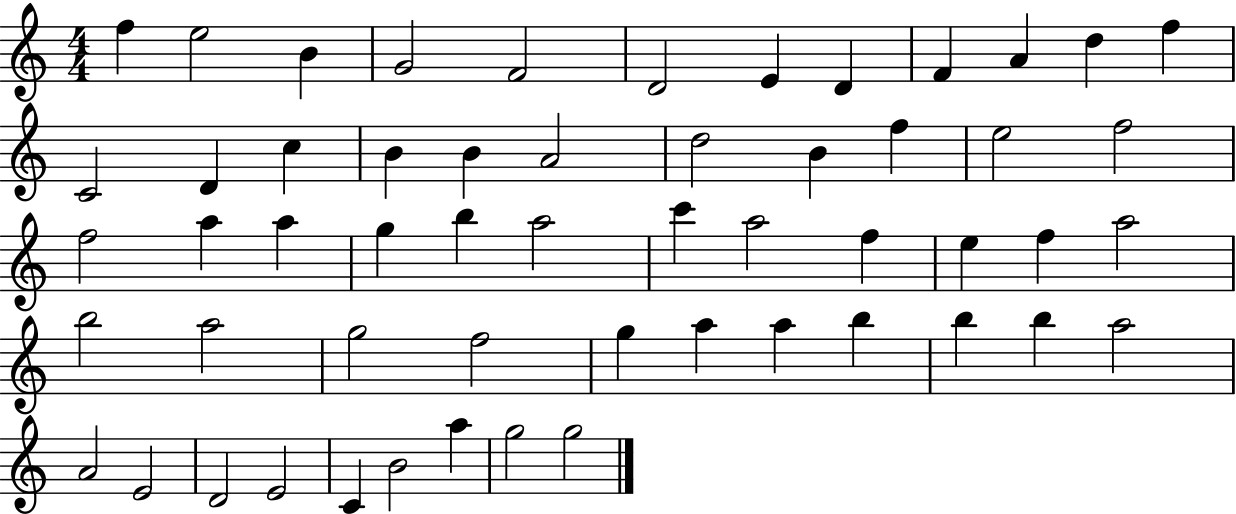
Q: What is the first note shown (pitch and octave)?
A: F5